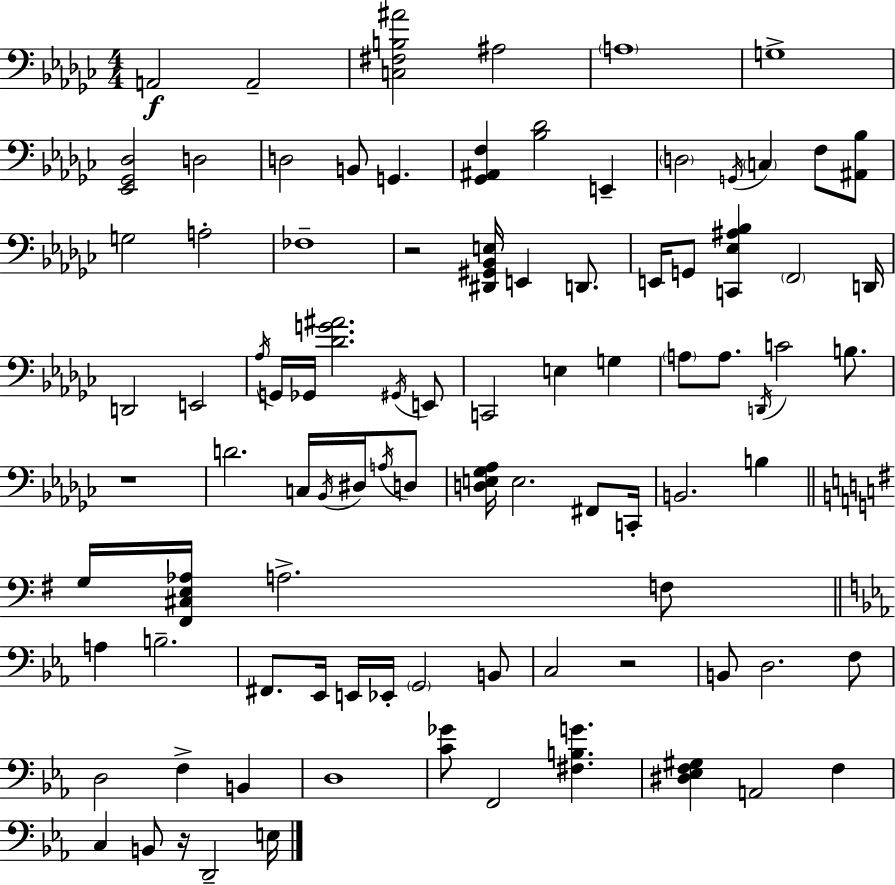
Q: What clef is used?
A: bass